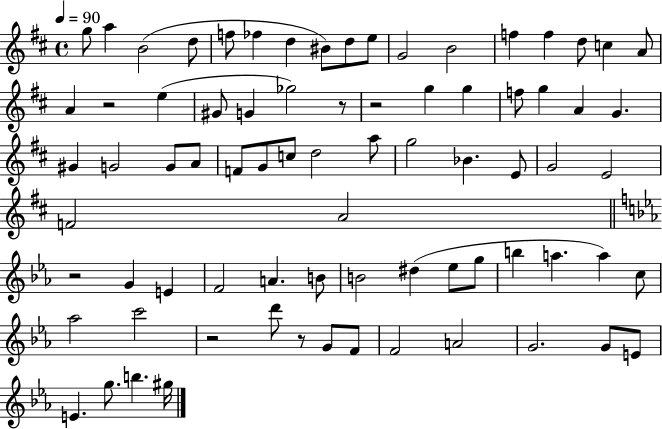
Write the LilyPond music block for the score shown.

{
  \clef treble
  \time 4/4
  \defaultTimeSignature
  \key d \major
  \tempo 4 = 90
  g''8 a''4 b'2( d''8 | f''8 fes''4 d''4 bis'8) d''8 e''8 | g'2 b'2 | f''4 f''4 d''8 c''4 a'8 | \break a'4 r2 e''4( | gis'8 g'4 ges''2) r8 | r2 g''4 g''4 | f''8 g''4 a'4 g'4. | \break gis'4 g'2 g'8 a'8 | f'8 g'8 c''8 d''2 a''8 | g''2 bes'4. e'8 | g'2 e'2 | \break f'2 a'2 | \bar "||" \break \key ees \major r2 g'4 e'4 | f'2 a'4. b'8 | b'2 dis''4( ees''8 g''8 | b''4 a''4. a''4) c''8 | \break aes''2 c'''2 | r2 d'''8 r8 g'8 f'8 | f'2 a'2 | g'2. g'8 e'8 | \break e'4. g''8. b''4. gis''16 | \bar "|."
}